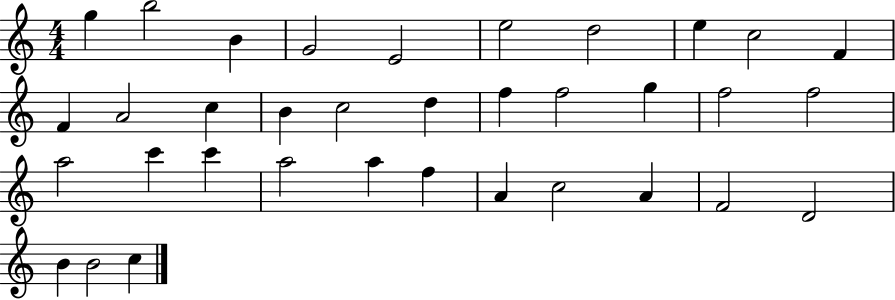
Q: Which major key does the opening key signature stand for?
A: C major